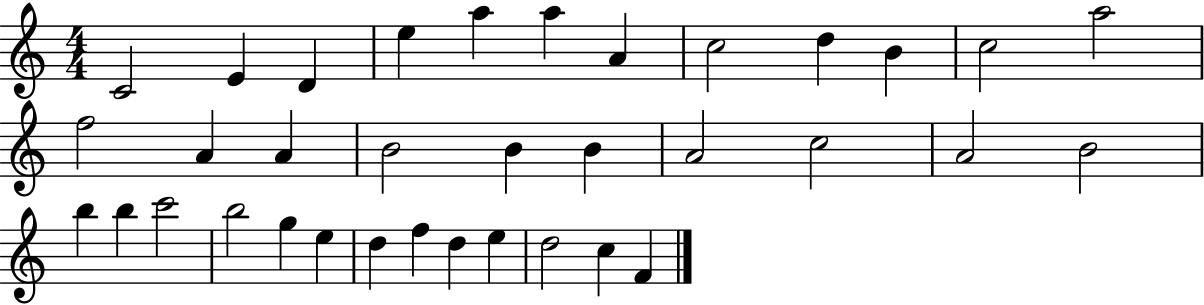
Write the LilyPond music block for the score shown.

{
  \clef treble
  \numericTimeSignature
  \time 4/4
  \key c \major
  c'2 e'4 d'4 | e''4 a''4 a''4 a'4 | c''2 d''4 b'4 | c''2 a''2 | \break f''2 a'4 a'4 | b'2 b'4 b'4 | a'2 c''2 | a'2 b'2 | \break b''4 b''4 c'''2 | b''2 g''4 e''4 | d''4 f''4 d''4 e''4 | d''2 c''4 f'4 | \break \bar "|."
}